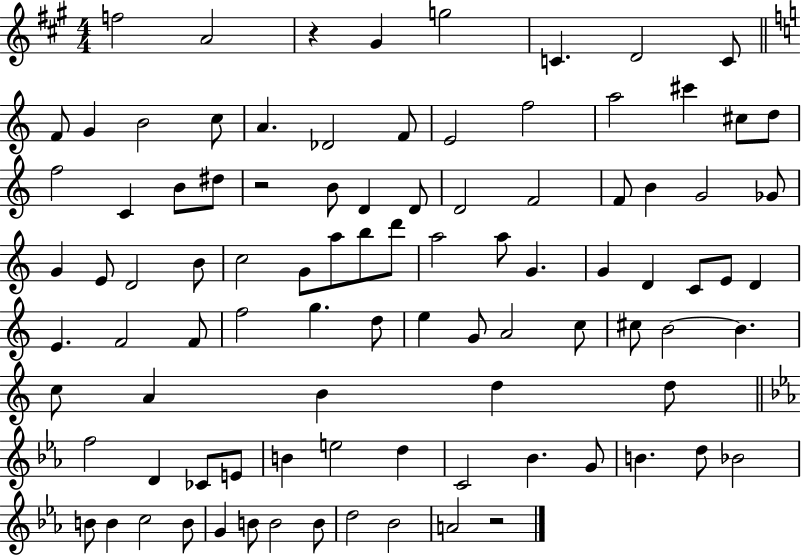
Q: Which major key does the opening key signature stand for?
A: A major